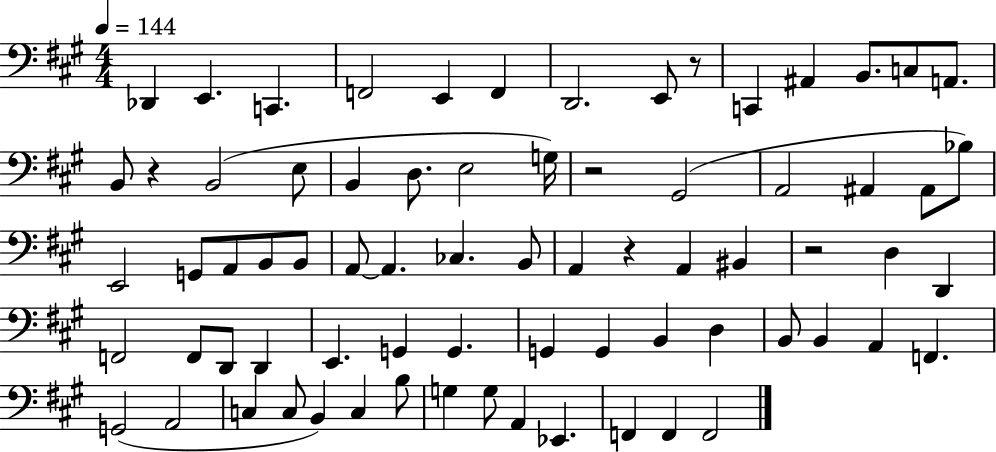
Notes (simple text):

Db2/q E2/q. C2/q. F2/h E2/q F2/q D2/h. E2/e R/e C2/q A#2/q B2/e. C3/e A2/e. B2/e R/q B2/h E3/e B2/q D3/e. E3/h G3/s R/h G#2/h A2/h A#2/q A#2/e Bb3/e E2/h G2/e A2/e B2/e B2/e A2/e A2/q. Cb3/q. B2/e A2/q R/q A2/q B#2/q R/h D3/q D2/q F2/h F2/e D2/e D2/q E2/q. G2/q G2/q. G2/q G2/q B2/q D3/q B2/e B2/q A2/q F2/q. G2/h A2/h C3/q C3/e B2/q C3/q B3/e G3/q G3/e A2/q Eb2/q. F2/q F2/q F2/h